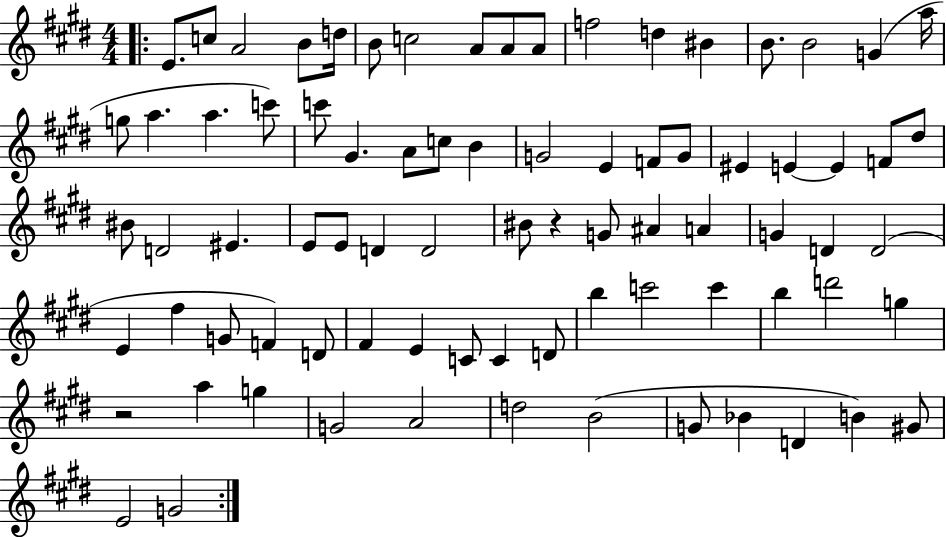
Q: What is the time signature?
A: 4/4